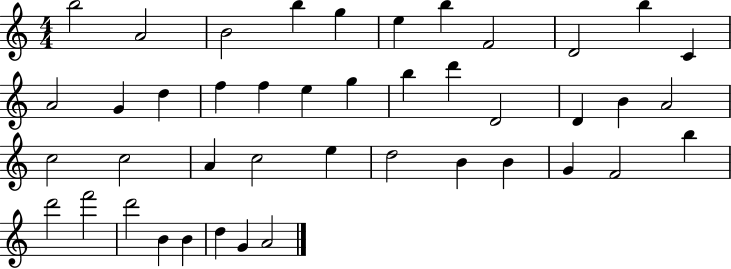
{
  \clef treble
  \numericTimeSignature
  \time 4/4
  \key c \major
  b''2 a'2 | b'2 b''4 g''4 | e''4 b''4 f'2 | d'2 b''4 c'4 | \break a'2 g'4 d''4 | f''4 f''4 e''4 g''4 | b''4 d'''4 d'2 | d'4 b'4 a'2 | \break c''2 c''2 | a'4 c''2 e''4 | d''2 b'4 b'4 | g'4 f'2 b''4 | \break d'''2 f'''2 | d'''2 b'4 b'4 | d''4 g'4 a'2 | \bar "|."
}